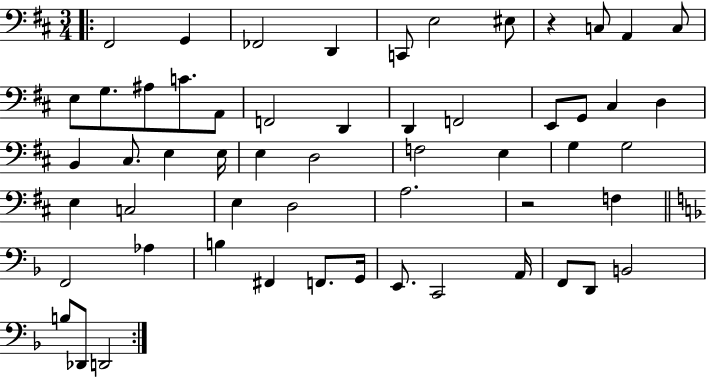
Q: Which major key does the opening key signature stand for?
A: D major